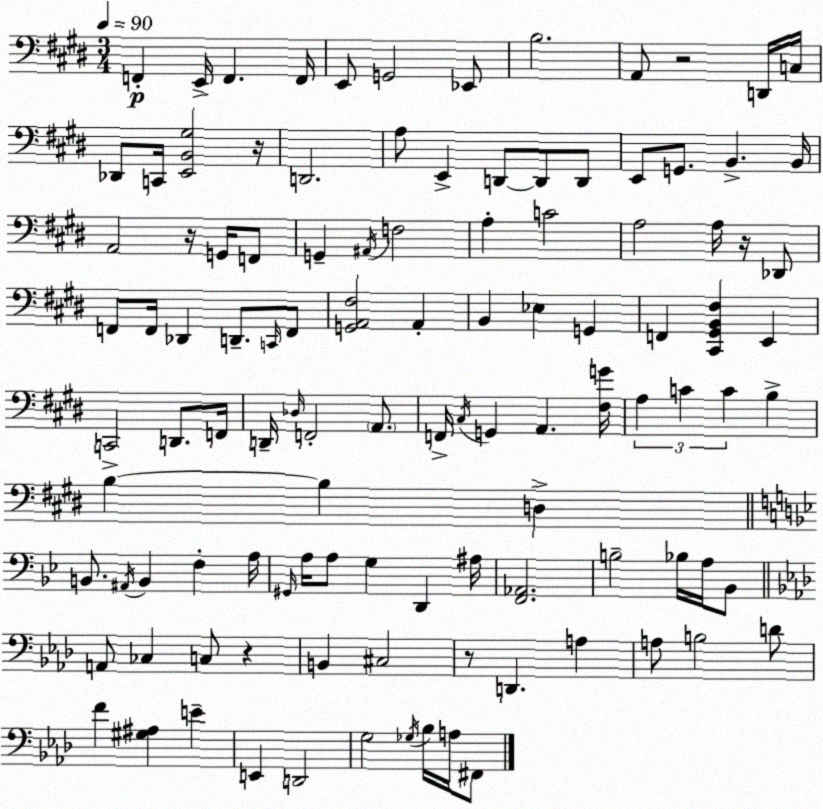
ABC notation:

X:1
T:
M:3/4
L:1/8
Q:1/4=90
K:E clef=bass
!p!.=F,,2 !accent!E,,/2 =F,,3 =F,,/2 | E,, =G,,4 _E,, | B,6 | A,, z4 =D,,/2 =C,/2 |
_D,, =C,,/2 [E,,B,,G,]4 z/2 | =D,,6 | A, !accent!E,,2 =D,,- =D,, =D,, | E,, =G,,3/2 !accent!B,,3 B,,/2 |
A,,4 z/2 =G,,/2 =F,, | !tenuto!=G,,2 {/^A,,/2} =F,4 | .A,2 =C4 | A,4 A,/2 z/2 _D,, |
=F,, =F,,/2 _D,,2 !tenuto!=D,,3/2 {=C,,/2} =F,, | [=G,,A,,F,]4 .A,,2 | B,,2 _E,2 =G,,2 | =F,,2 [C,,G,,B,,^F,]2 E,,2 |
!accent!=C,,4 =D,,3/2 =F,,/2 | !tenuto!=D,,/2 {_D,/2} .=F,,4 A,,3/2 | !accent!=F,,/2 {/C,/2} =G,,2 A,,3 [^F,=G]/2 | (3A,2 =C2 =C2 !accent!B,2 |
B,2- B,2 !accent!=D,2 ||
K:Bb clef=bass
=B,,3/2 {/^A,,/2} =B,,2 .F,2 =A,/2 | {^G,,/2} A,/2 A, =G,2 D,,2 ^A,/2 | [F,,_A,,]6 | !tenuto!=B,4 _B,/2 A,/2 _B,, ||
K:Ab clef=bass
=A,, _C,2 =C, z2 | =B,,2 ^C,4 | z =D,,3 =A,2 | =A, =B,4 =D |
F2 [^G,^A,]2 !tenuto!=E2 | =E,,2 =D,,4 | G,4 {/_G,/2} B,/2 =A,/2 ^F,, |]